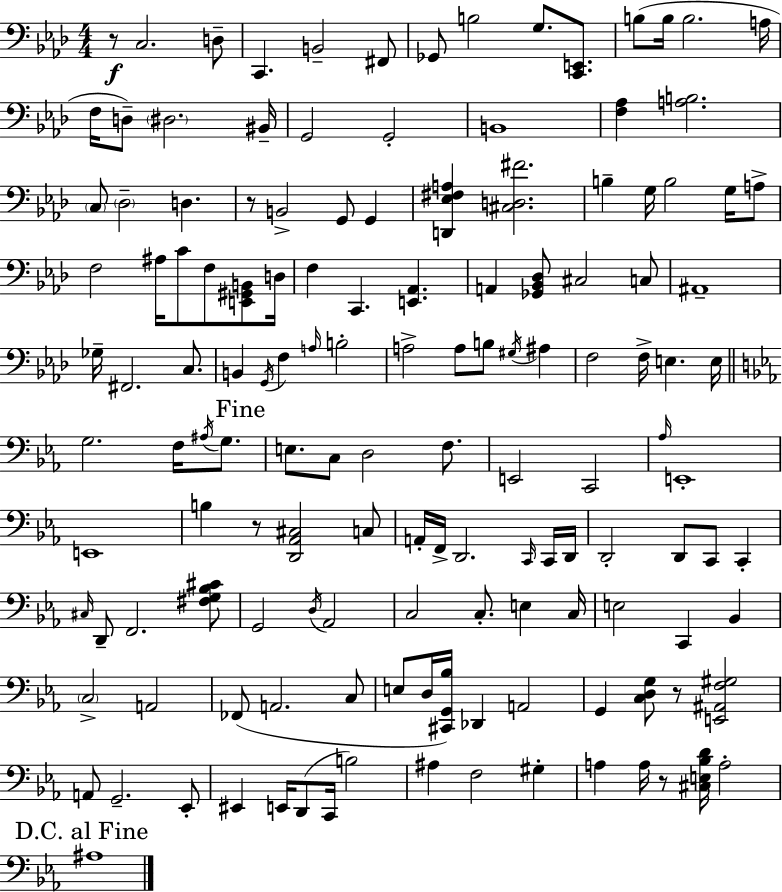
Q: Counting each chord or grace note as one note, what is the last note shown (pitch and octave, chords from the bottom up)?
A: A#3